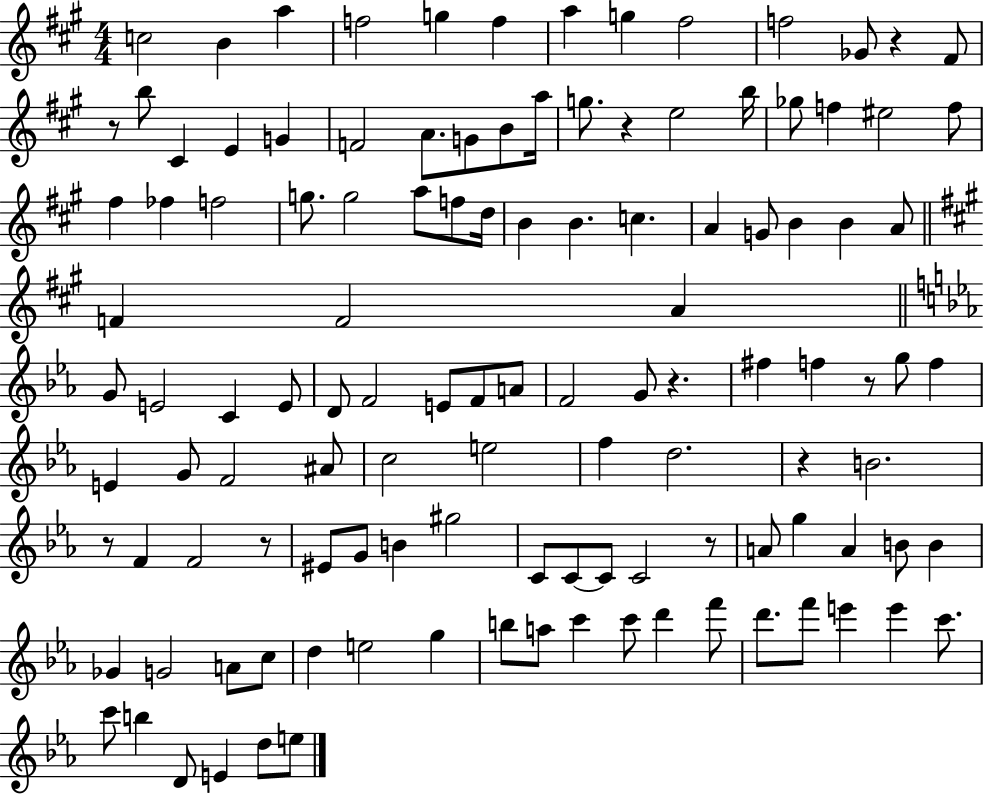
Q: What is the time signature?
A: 4/4